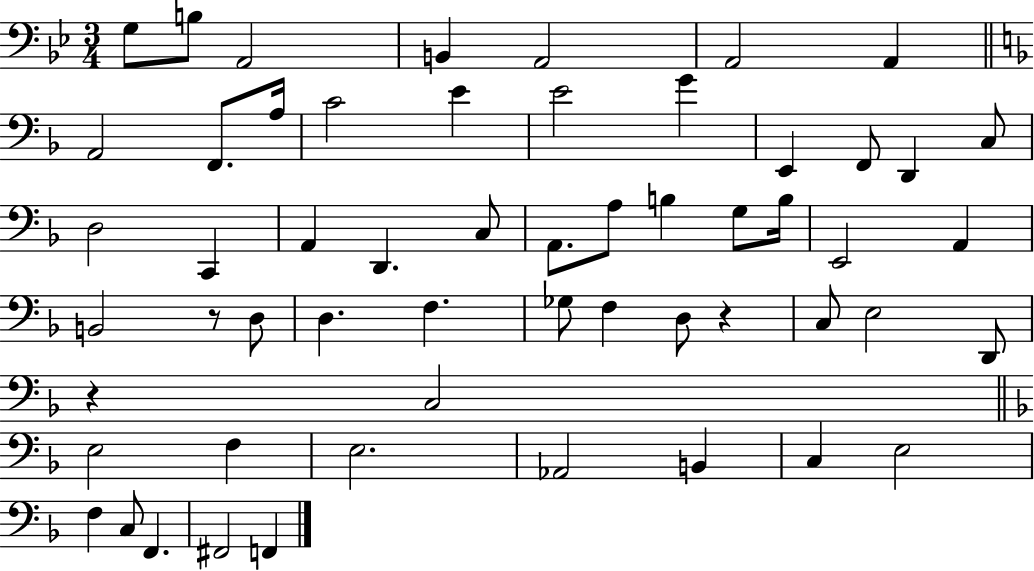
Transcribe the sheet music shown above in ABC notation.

X:1
T:
M:3/4
L:1/8
K:Bb clef=bass
G, =B, A,,4 | =B,,2 A,,4 | A,,4 A,,2 ||
K:F clef=bass
A,,4 F,,3/2 A,/2 | C4 E2 | E4 G2 | E,,2 F,, D,,2 C, |
D,4 C,,2 | A,,2 D,,3 C, | A,,3/2 A, =B,2 G, =B,/2 | E,,4 A,,2 |
=B,,4 z D, | D,3 F,3 | _G, F,2 D, z2 | C, E,4 D,, |
z2 C,4 ||
K:Dm clef=bass
E,4 F,2 | E,6 | _A,,4 =B,,2 | C,2 E,4 |
F,2 C, F,,3 | ^F,,4 =F,,2 |]